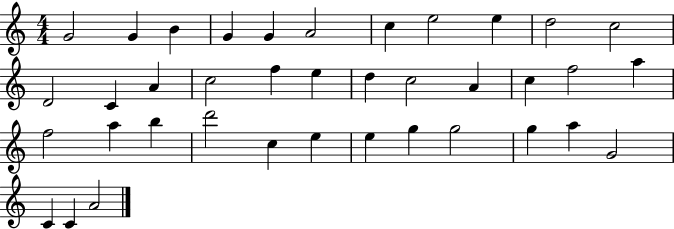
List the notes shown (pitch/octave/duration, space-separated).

G4/h G4/q B4/q G4/q G4/q A4/h C5/q E5/h E5/q D5/h C5/h D4/h C4/q A4/q C5/h F5/q E5/q D5/q C5/h A4/q C5/q F5/h A5/q F5/h A5/q B5/q D6/h C5/q E5/q E5/q G5/q G5/h G5/q A5/q G4/h C4/q C4/q A4/h